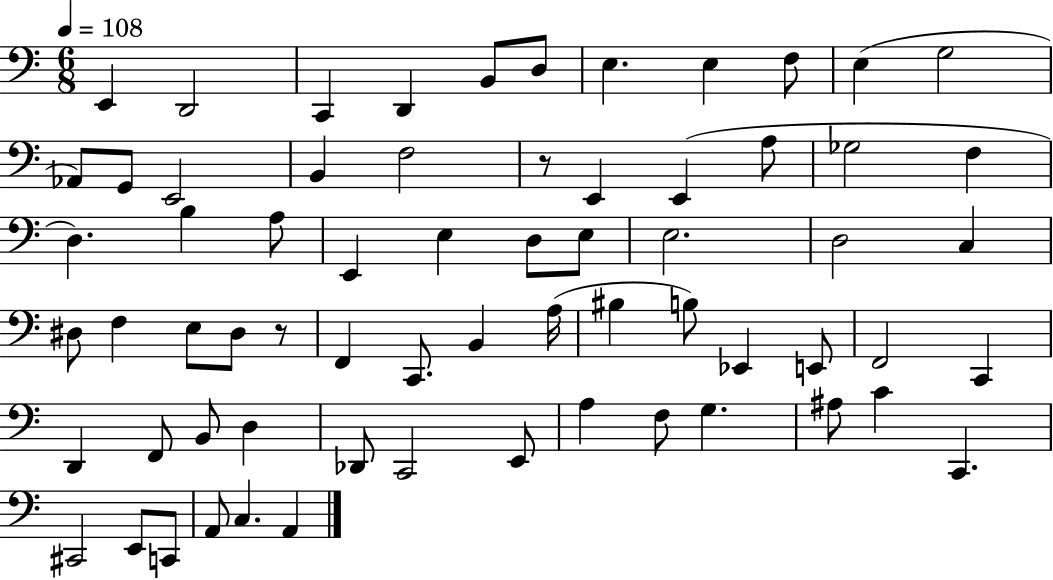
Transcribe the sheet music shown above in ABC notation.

X:1
T:
M:6/8
L:1/8
Q:1/4=108
K:C clef=bass
E,,2 D,,4 | C,,2 D,,2 B,, D, | E,3 E,2 F, | (E,2 G,4 |
_A,,) G,, E,,4 | B,,2 F,4 | z E,,2 (E,,2 A, | _G,4 F,2 |
D,3) B,2 A, | E,,2 E,2 D, E, | E,6 | D,4 C,2 |
^D, F,2 E, ^D, z | F,,2 C,,3/2 B,,2 (A,/2 | ^B,2 =B,) _E,,2 =E,, | F,,4 C,,2 |
D,,2 F,, B,, D,2 | _D,, C,,4 E,, | A,2 F, G,3 | ^A, C2 C,,3 |
^C,,4 E,, =C,, | A,, C,3 A,,2 |]